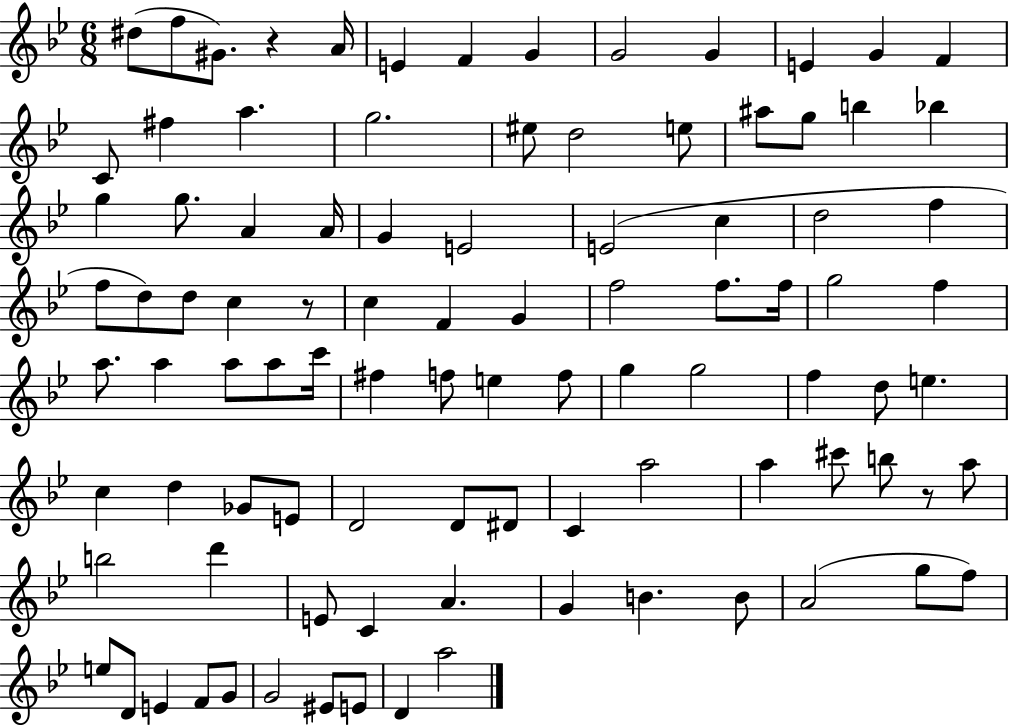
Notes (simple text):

D#5/e F5/e G#4/e. R/q A4/s E4/q F4/q G4/q G4/h G4/q E4/q G4/q F4/q C4/e F#5/q A5/q. G5/h. E#5/e D5/h E5/e A#5/e G5/e B5/q Bb5/q G5/q G5/e. A4/q A4/s G4/q E4/h E4/h C5/q D5/h F5/q F5/e D5/e D5/e C5/q R/e C5/q F4/q G4/q F5/h F5/e. F5/s G5/h F5/q A5/e. A5/q A5/e A5/e C6/s F#5/q F5/e E5/q F5/e G5/q G5/h F5/q D5/e E5/q. C5/q D5/q Gb4/e E4/e D4/h D4/e D#4/e C4/q A5/h A5/q C#6/e B5/e R/e A5/e B5/h D6/q E4/e C4/q A4/q. G4/q B4/q. B4/e A4/h G5/e F5/e E5/e D4/e E4/q F4/e G4/e G4/h E#4/e E4/e D4/q A5/h